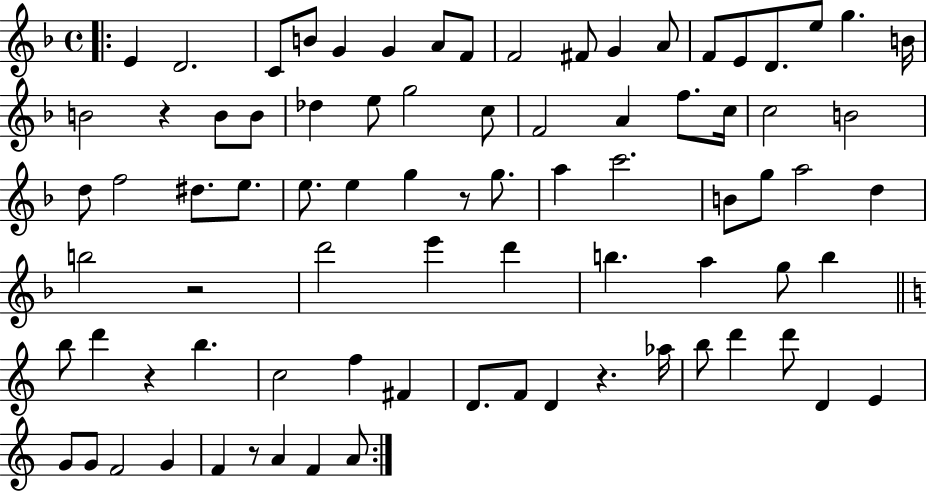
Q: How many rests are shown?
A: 6